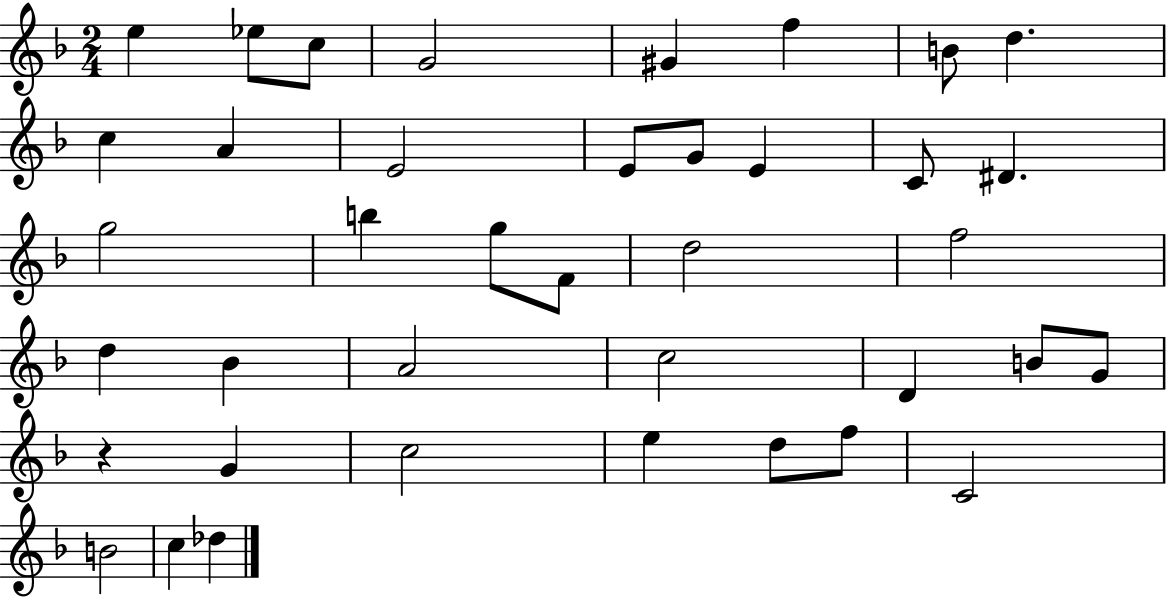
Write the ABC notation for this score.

X:1
T:
M:2/4
L:1/8
K:F
e2 _e c | G4 | ^G2 f2 | =B d3 |
c2 A2 | E4 | E G E2 | C ^D3 |
g4 | =b2 g F | d4 | f4 |
d2 B2 | A4 | c4 | D2 =B G |
z2 G2 | c4 | e2 d f | C4 |
=B4 | c2 _d2 |]